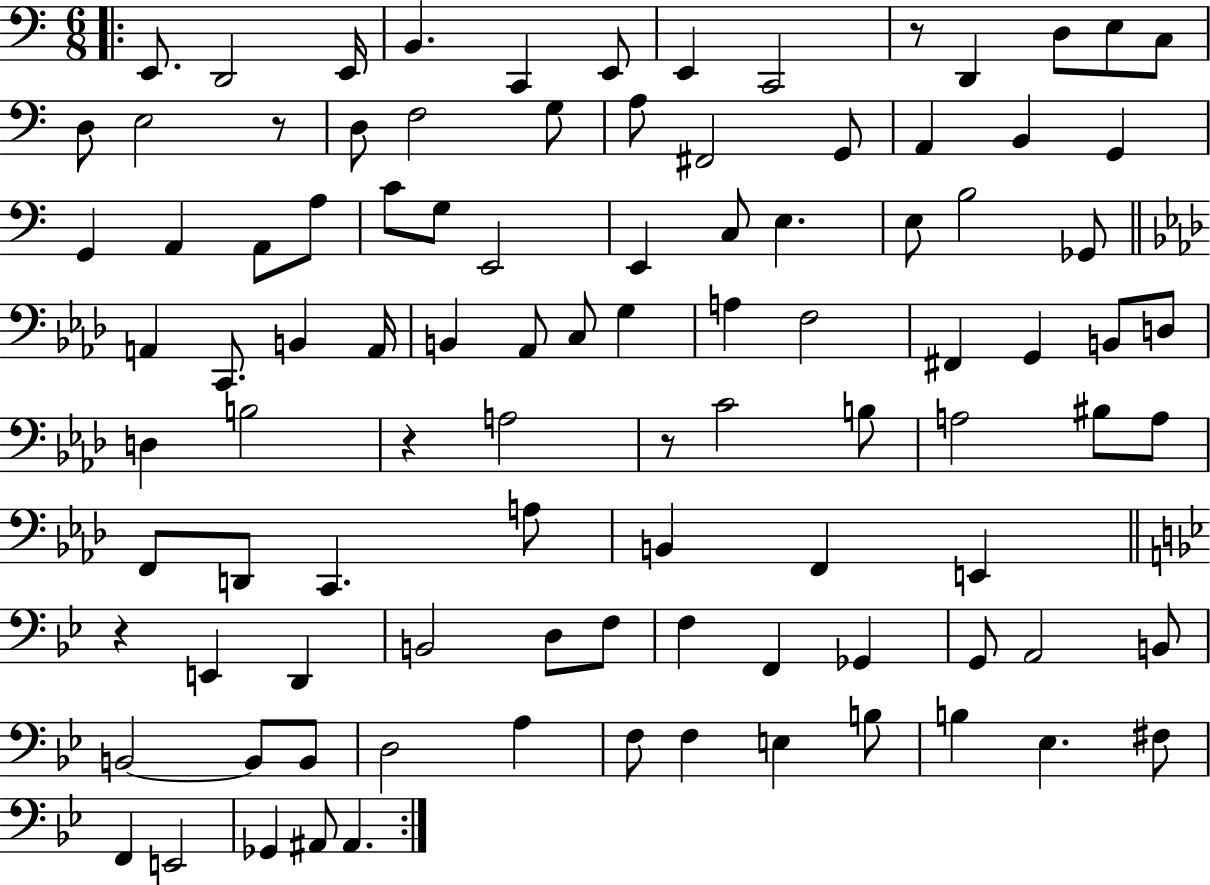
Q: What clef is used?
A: bass